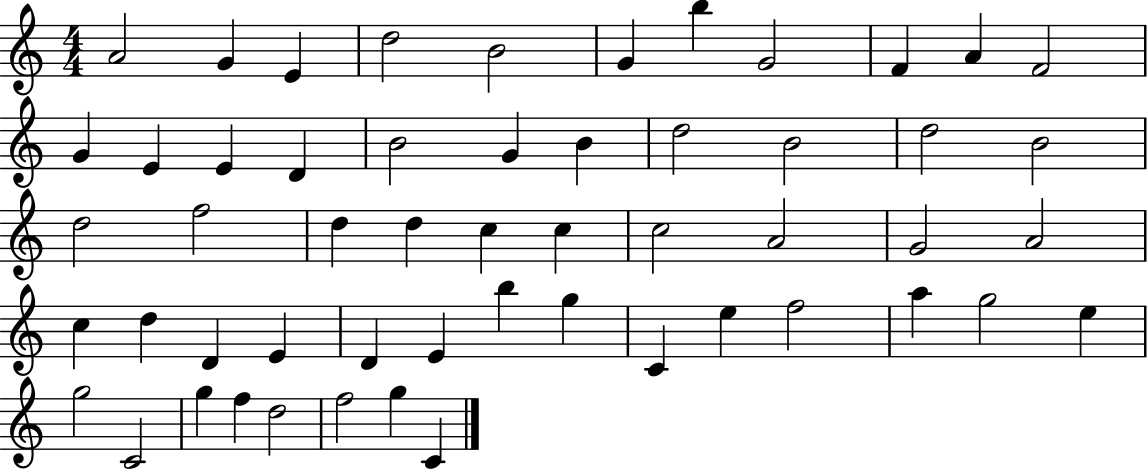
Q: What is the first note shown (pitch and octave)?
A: A4